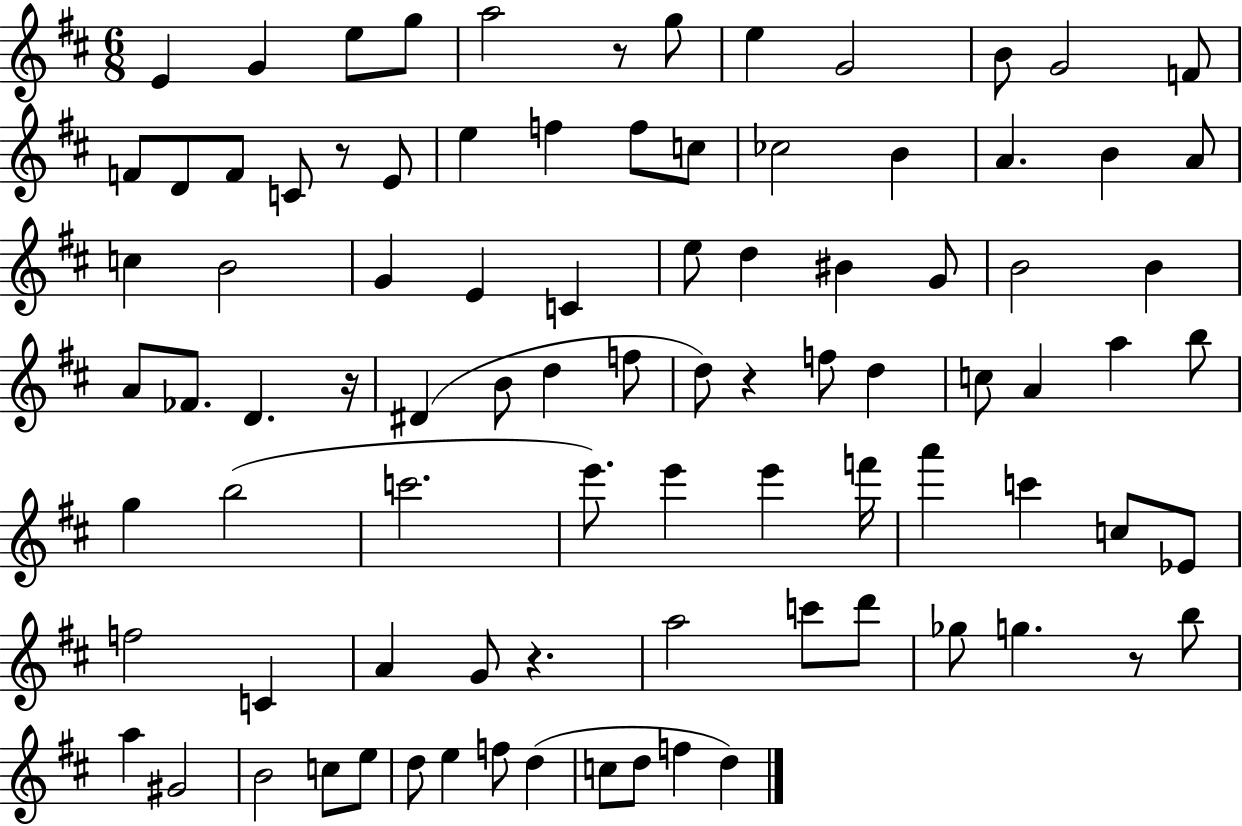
X:1
T:
M:6/8
L:1/8
K:D
E2 G2 e g | a4 z g | e2 G4 | B G4 =F |
=F D =F =C z E | e2 =f2 =f =c | _c4 B2 | A3 B2 A |
=c2 B4 | G2 E2 =C2 | e d2 ^B2 G | B4 B2 |
A _F3/2 D3 z/2 | (^D2 B =d2 =f | d) z2 =f d2 | =c A2 a2 b |
g2 (b4 | =c'6 | e'3/2) e'2 e'2 =f'/2 | a'2 =c'2 =c _E |
=f4 =C2 | A2 G z3 | a4 =c' d' | _g =g3 z b |
a2 ^G4 | B4 =c e | d e2 =f (d2 | =c d =f2 d2) |]